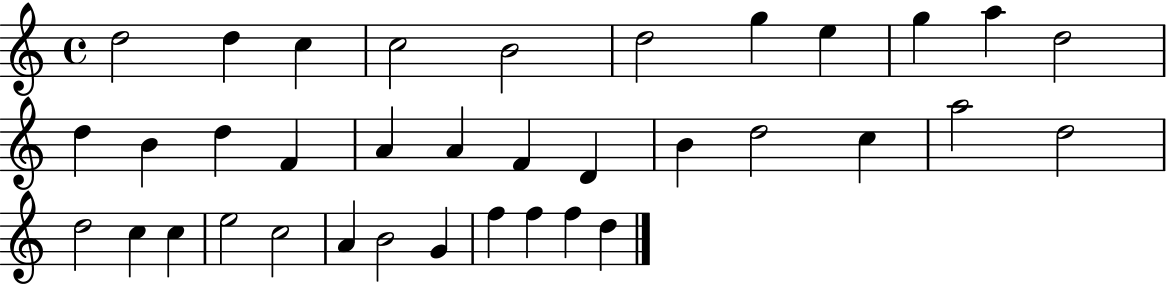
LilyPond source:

{
  \clef treble
  \time 4/4
  \defaultTimeSignature
  \key c \major
  d''2 d''4 c''4 | c''2 b'2 | d''2 g''4 e''4 | g''4 a''4 d''2 | \break d''4 b'4 d''4 f'4 | a'4 a'4 f'4 d'4 | b'4 d''2 c''4 | a''2 d''2 | \break d''2 c''4 c''4 | e''2 c''2 | a'4 b'2 g'4 | f''4 f''4 f''4 d''4 | \break \bar "|."
}